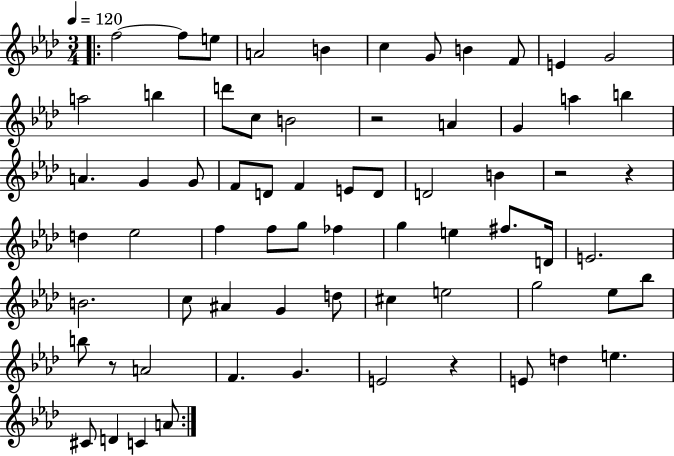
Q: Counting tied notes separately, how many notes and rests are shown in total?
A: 68